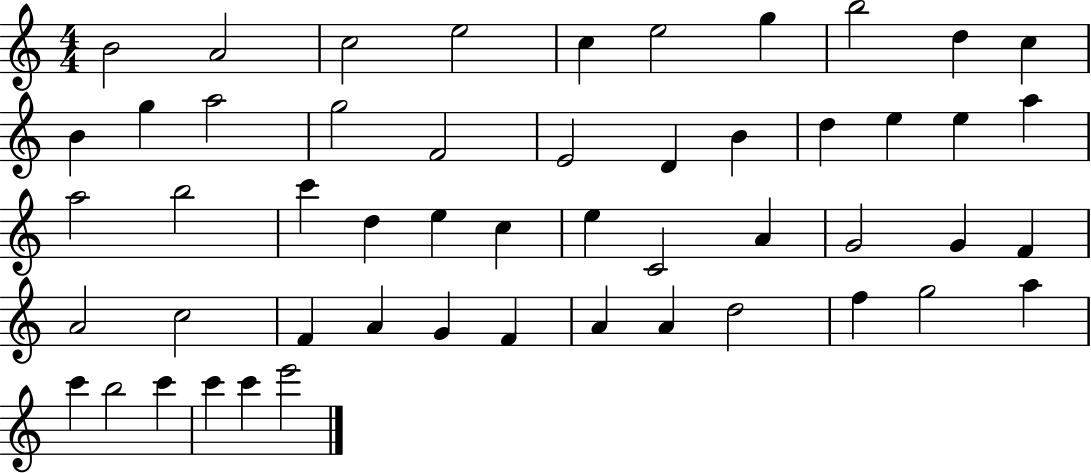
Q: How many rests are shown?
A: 0